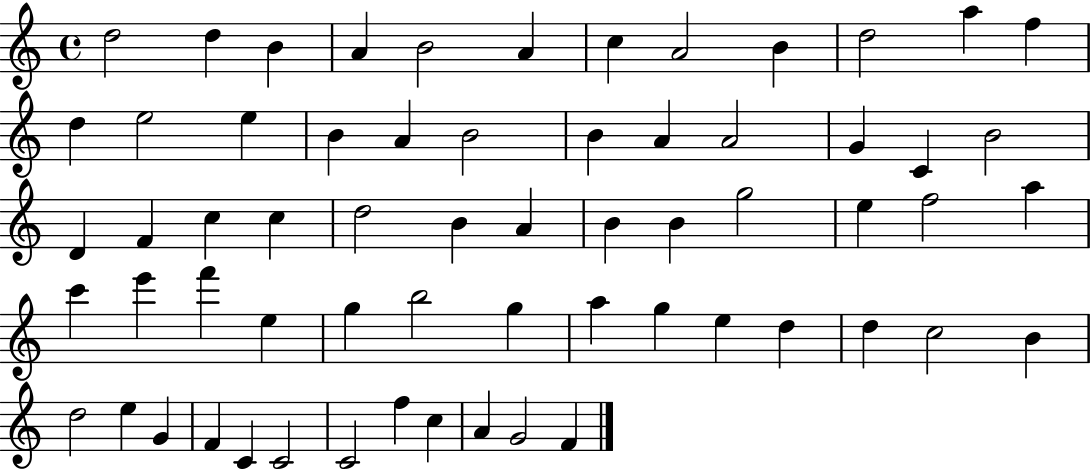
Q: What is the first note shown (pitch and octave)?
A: D5